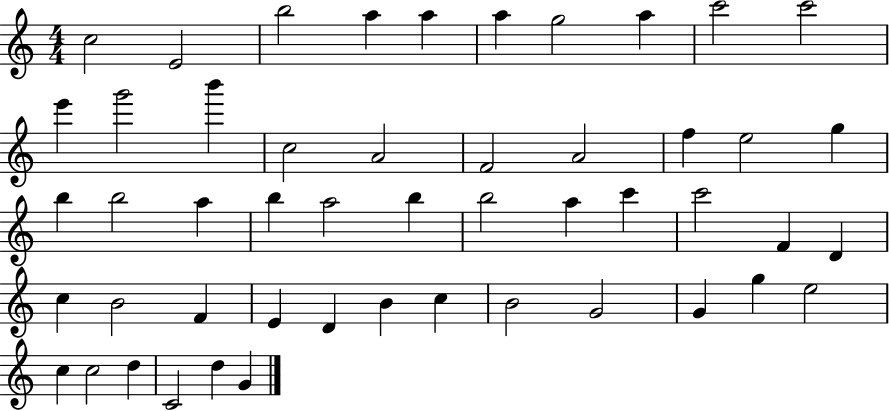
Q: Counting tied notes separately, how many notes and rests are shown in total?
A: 50